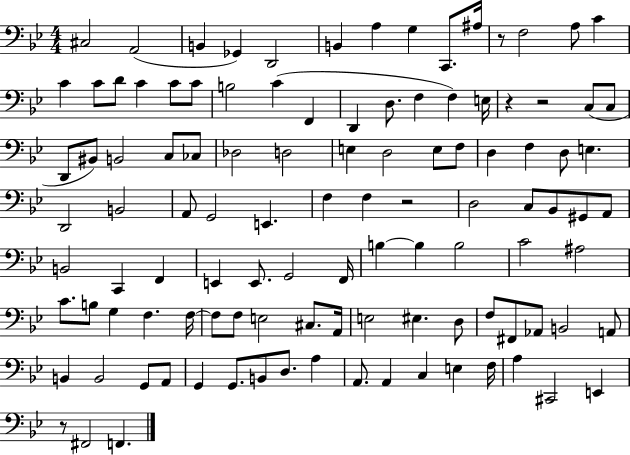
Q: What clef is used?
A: bass